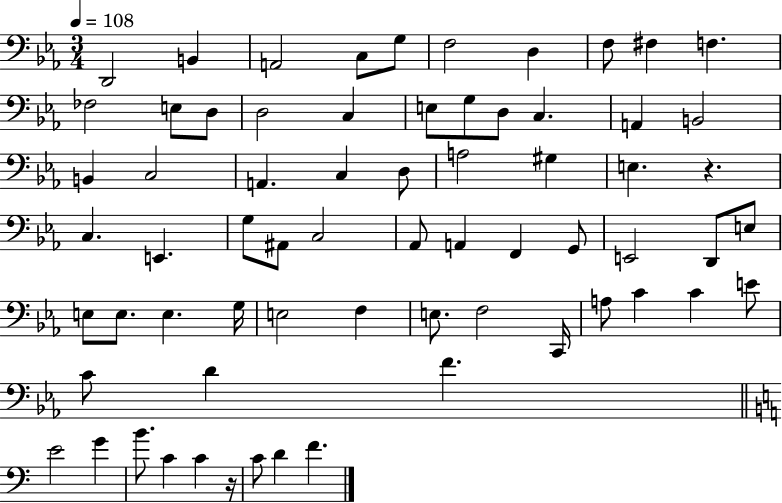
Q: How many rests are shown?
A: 2